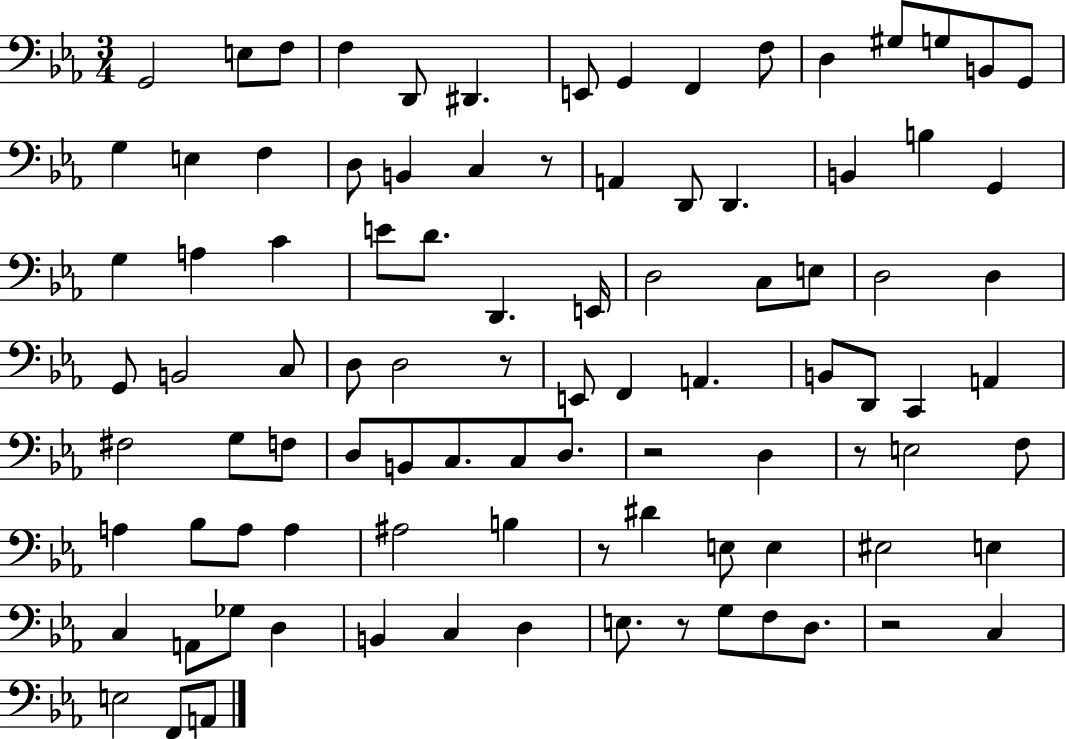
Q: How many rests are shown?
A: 7